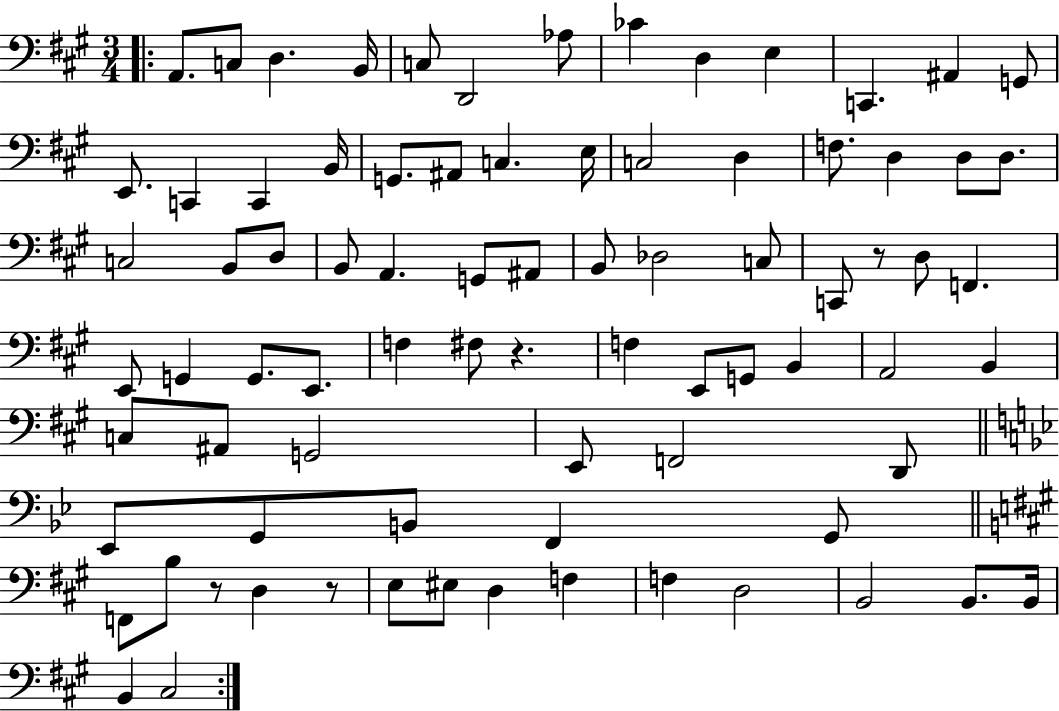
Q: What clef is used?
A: bass